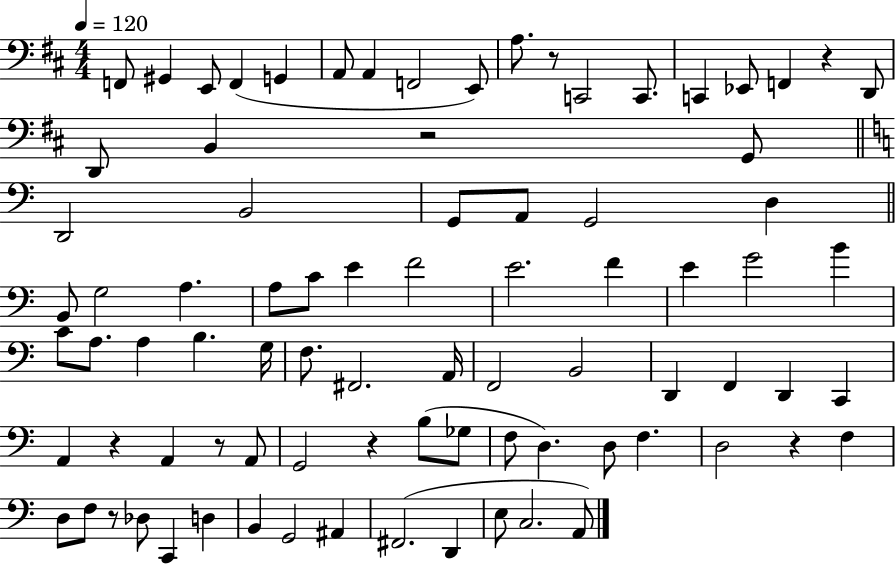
F2/e G#2/q E2/e F2/q G2/q A2/e A2/q F2/h E2/e A3/e. R/e C2/h C2/e. C2/q Eb2/e F2/q R/q D2/e D2/e B2/q R/h G2/e D2/h B2/h G2/e A2/e G2/h D3/q B2/e G3/h A3/q. A3/e C4/e E4/q F4/h E4/h. F4/q E4/q G4/h B4/q C4/e A3/e. A3/q B3/q. G3/s F3/e. F#2/h. A2/s F2/h B2/h D2/q F2/q D2/q C2/q A2/q R/q A2/q R/e A2/e G2/h R/q B3/e Gb3/e F3/e D3/q. D3/e F3/q. D3/h R/q F3/q D3/e F3/e R/e Db3/e C2/q D3/q B2/q G2/h A#2/q F#2/h. D2/q E3/e C3/h. A2/e